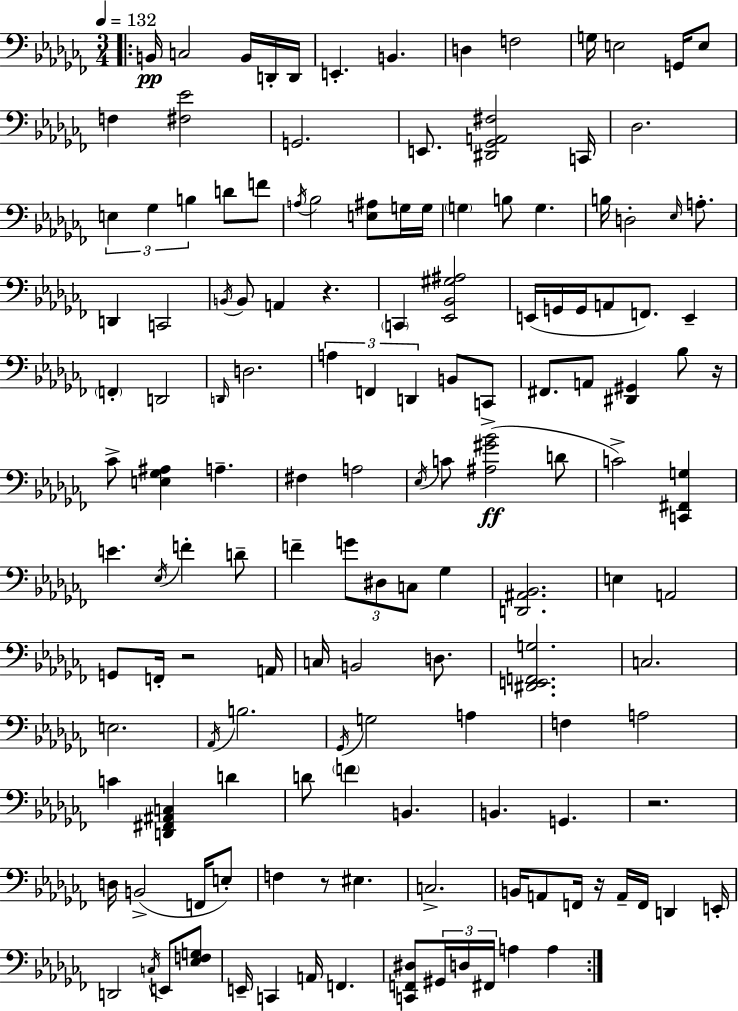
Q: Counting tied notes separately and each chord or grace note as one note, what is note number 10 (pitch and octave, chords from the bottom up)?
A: G3